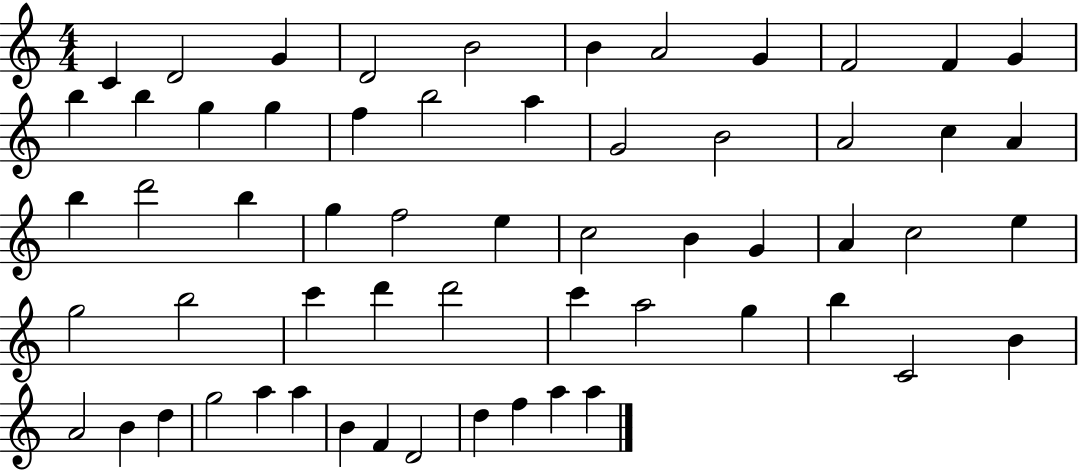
{
  \clef treble
  \numericTimeSignature
  \time 4/4
  \key c \major
  c'4 d'2 g'4 | d'2 b'2 | b'4 a'2 g'4 | f'2 f'4 g'4 | \break b''4 b''4 g''4 g''4 | f''4 b''2 a''4 | g'2 b'2 | a'2 c''4 a'4 | \break b''4 d'''2 b''4 | g''4 f''2 e''4 | c''2 b'4 g'4 | a'4 c''2 e''4 | \break g''2 b''2 | c'''4 d'''4 d'''2 | c'''4 a''2 g''4 | b''4 c'2 b'4 | \break a'2 b'4 d''4 | g''2 a''4 a''4 | b'4 f'4 d'2 | d''4 f''4 a''4 a''4 | \break \bar "|."
}